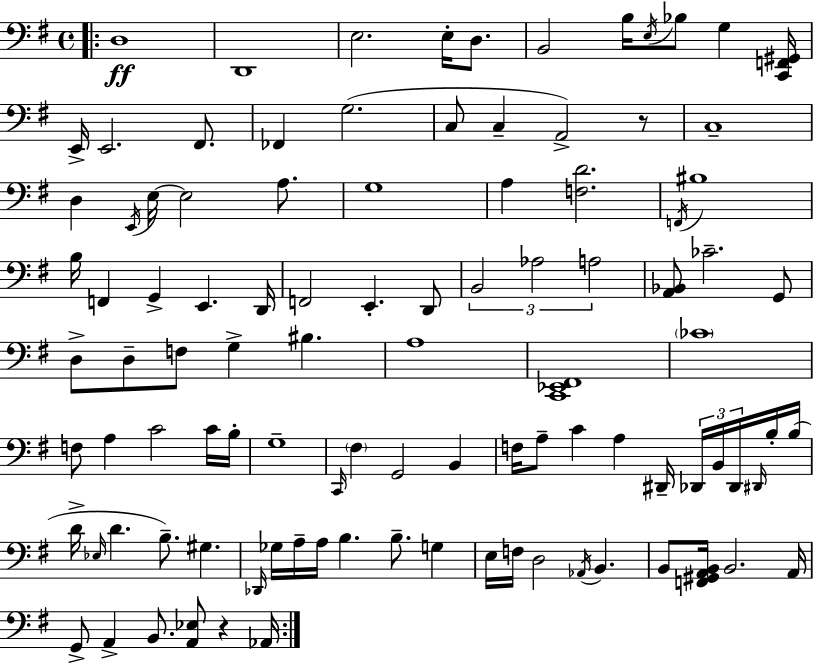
D3/w D2/w E3/h. E3/s D3/e. B2/h B3/s {E3/s} Bb3/e G3/q [C2,F2,G#2]/s E2/s E2/h. F#2/e. Fb2/q G3/h. C3/e C3/q A2/h R/e C3/w D3/q {E2/s} E3/s E3/h A3/e. G3/w A3/q [F3,D4]/h. {F2/s} B#3/w B3/s F2/q G2/q E2/q. D2/s F2/h E2/q. D2/e 3(B2/h Ab3/h A3/h) [A2,Bb2]/e Cb4/h. G2/e D3/e D3/e F3/e G3/q B#3/q. A3/w [C2,Eb2,F#2]/w Cb4/w F3/e A3/q C4/h C4/s B3/s G3/w {C2/s} F#3/q G2/h B2/q F3/s A3/e C4/q A3/q D#2/s 3(Db2/s B2/s Db2/s) {D#2/s} B3/s B3/s D4/s {Eb3/s} D4/q. B3/e. G#3/q. {Db2/s} Gb3/s A3/s A3/s B3/q. B3/e. G3/q E3/s F3/s D3/h {Ab2/s} B2/q. B2/e [F2,G#2,A2,B2]/s B2/h. A2/s G2/e A2/q B2/e. [A2,Eb3]/e R/q Ab2/s